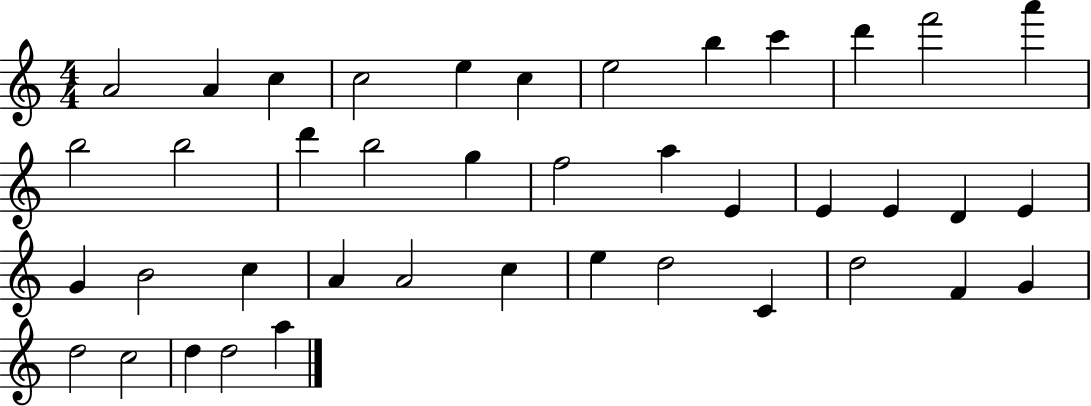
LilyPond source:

{
  \clef treble
  \numericTimeSignature
  \time 4/4
  \key c \major
  a'2 a'4 c''4 | c''2 e''4 c''4 | e''2 b''4 c'''4 | d'''4 f'''2 a'''4 | \break b''2 b''2 | d'''4 b''2 g''4 | f''2 a''4 e'4 | e'4 e'4 d'4 e'4 | \break g'4 b'2 c''4 | a'4 a'2 c''4 | e''4 d''2 c'4 | d''2 f'4 g'4 | \break d''2 c''2 | d''4 d''2 a''4 | \bar "|."
}